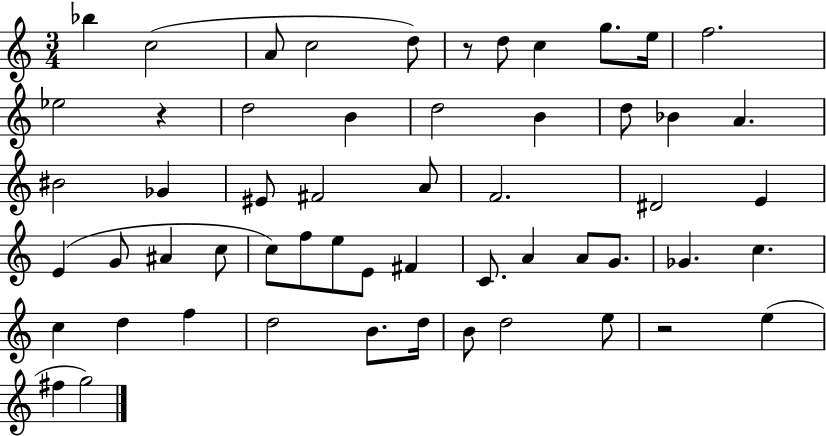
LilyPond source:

{
  \clef treble
  \numericTimeSignature
  \time 3/4
  \key c \major
  bes''4 c''2( | a'8 c''2 d''8) | r8 d''8 c''4 g''8. e''16 | f''2. | \break ees''2 r4 | d''2 b'4 | d''2 b'4 | d''8 bes'4 a'4. | \break bis'2 ges'4 | eis'8 fis'2 a'8 | f'2. | dis'2 e'4 | \break e'4( g'8 ais'4 c''8 | c''8) f''8 e''8 e'8 fis'4 | c'8. a'4 a'8 g'8. | ges'4. c''4. | \break c''4 d''4 f''4 | d''2 b'8. d''16 | b'8 d''2 e''8 | r2 e''4( | \break fis''4 g''2) | \bar "|."
}